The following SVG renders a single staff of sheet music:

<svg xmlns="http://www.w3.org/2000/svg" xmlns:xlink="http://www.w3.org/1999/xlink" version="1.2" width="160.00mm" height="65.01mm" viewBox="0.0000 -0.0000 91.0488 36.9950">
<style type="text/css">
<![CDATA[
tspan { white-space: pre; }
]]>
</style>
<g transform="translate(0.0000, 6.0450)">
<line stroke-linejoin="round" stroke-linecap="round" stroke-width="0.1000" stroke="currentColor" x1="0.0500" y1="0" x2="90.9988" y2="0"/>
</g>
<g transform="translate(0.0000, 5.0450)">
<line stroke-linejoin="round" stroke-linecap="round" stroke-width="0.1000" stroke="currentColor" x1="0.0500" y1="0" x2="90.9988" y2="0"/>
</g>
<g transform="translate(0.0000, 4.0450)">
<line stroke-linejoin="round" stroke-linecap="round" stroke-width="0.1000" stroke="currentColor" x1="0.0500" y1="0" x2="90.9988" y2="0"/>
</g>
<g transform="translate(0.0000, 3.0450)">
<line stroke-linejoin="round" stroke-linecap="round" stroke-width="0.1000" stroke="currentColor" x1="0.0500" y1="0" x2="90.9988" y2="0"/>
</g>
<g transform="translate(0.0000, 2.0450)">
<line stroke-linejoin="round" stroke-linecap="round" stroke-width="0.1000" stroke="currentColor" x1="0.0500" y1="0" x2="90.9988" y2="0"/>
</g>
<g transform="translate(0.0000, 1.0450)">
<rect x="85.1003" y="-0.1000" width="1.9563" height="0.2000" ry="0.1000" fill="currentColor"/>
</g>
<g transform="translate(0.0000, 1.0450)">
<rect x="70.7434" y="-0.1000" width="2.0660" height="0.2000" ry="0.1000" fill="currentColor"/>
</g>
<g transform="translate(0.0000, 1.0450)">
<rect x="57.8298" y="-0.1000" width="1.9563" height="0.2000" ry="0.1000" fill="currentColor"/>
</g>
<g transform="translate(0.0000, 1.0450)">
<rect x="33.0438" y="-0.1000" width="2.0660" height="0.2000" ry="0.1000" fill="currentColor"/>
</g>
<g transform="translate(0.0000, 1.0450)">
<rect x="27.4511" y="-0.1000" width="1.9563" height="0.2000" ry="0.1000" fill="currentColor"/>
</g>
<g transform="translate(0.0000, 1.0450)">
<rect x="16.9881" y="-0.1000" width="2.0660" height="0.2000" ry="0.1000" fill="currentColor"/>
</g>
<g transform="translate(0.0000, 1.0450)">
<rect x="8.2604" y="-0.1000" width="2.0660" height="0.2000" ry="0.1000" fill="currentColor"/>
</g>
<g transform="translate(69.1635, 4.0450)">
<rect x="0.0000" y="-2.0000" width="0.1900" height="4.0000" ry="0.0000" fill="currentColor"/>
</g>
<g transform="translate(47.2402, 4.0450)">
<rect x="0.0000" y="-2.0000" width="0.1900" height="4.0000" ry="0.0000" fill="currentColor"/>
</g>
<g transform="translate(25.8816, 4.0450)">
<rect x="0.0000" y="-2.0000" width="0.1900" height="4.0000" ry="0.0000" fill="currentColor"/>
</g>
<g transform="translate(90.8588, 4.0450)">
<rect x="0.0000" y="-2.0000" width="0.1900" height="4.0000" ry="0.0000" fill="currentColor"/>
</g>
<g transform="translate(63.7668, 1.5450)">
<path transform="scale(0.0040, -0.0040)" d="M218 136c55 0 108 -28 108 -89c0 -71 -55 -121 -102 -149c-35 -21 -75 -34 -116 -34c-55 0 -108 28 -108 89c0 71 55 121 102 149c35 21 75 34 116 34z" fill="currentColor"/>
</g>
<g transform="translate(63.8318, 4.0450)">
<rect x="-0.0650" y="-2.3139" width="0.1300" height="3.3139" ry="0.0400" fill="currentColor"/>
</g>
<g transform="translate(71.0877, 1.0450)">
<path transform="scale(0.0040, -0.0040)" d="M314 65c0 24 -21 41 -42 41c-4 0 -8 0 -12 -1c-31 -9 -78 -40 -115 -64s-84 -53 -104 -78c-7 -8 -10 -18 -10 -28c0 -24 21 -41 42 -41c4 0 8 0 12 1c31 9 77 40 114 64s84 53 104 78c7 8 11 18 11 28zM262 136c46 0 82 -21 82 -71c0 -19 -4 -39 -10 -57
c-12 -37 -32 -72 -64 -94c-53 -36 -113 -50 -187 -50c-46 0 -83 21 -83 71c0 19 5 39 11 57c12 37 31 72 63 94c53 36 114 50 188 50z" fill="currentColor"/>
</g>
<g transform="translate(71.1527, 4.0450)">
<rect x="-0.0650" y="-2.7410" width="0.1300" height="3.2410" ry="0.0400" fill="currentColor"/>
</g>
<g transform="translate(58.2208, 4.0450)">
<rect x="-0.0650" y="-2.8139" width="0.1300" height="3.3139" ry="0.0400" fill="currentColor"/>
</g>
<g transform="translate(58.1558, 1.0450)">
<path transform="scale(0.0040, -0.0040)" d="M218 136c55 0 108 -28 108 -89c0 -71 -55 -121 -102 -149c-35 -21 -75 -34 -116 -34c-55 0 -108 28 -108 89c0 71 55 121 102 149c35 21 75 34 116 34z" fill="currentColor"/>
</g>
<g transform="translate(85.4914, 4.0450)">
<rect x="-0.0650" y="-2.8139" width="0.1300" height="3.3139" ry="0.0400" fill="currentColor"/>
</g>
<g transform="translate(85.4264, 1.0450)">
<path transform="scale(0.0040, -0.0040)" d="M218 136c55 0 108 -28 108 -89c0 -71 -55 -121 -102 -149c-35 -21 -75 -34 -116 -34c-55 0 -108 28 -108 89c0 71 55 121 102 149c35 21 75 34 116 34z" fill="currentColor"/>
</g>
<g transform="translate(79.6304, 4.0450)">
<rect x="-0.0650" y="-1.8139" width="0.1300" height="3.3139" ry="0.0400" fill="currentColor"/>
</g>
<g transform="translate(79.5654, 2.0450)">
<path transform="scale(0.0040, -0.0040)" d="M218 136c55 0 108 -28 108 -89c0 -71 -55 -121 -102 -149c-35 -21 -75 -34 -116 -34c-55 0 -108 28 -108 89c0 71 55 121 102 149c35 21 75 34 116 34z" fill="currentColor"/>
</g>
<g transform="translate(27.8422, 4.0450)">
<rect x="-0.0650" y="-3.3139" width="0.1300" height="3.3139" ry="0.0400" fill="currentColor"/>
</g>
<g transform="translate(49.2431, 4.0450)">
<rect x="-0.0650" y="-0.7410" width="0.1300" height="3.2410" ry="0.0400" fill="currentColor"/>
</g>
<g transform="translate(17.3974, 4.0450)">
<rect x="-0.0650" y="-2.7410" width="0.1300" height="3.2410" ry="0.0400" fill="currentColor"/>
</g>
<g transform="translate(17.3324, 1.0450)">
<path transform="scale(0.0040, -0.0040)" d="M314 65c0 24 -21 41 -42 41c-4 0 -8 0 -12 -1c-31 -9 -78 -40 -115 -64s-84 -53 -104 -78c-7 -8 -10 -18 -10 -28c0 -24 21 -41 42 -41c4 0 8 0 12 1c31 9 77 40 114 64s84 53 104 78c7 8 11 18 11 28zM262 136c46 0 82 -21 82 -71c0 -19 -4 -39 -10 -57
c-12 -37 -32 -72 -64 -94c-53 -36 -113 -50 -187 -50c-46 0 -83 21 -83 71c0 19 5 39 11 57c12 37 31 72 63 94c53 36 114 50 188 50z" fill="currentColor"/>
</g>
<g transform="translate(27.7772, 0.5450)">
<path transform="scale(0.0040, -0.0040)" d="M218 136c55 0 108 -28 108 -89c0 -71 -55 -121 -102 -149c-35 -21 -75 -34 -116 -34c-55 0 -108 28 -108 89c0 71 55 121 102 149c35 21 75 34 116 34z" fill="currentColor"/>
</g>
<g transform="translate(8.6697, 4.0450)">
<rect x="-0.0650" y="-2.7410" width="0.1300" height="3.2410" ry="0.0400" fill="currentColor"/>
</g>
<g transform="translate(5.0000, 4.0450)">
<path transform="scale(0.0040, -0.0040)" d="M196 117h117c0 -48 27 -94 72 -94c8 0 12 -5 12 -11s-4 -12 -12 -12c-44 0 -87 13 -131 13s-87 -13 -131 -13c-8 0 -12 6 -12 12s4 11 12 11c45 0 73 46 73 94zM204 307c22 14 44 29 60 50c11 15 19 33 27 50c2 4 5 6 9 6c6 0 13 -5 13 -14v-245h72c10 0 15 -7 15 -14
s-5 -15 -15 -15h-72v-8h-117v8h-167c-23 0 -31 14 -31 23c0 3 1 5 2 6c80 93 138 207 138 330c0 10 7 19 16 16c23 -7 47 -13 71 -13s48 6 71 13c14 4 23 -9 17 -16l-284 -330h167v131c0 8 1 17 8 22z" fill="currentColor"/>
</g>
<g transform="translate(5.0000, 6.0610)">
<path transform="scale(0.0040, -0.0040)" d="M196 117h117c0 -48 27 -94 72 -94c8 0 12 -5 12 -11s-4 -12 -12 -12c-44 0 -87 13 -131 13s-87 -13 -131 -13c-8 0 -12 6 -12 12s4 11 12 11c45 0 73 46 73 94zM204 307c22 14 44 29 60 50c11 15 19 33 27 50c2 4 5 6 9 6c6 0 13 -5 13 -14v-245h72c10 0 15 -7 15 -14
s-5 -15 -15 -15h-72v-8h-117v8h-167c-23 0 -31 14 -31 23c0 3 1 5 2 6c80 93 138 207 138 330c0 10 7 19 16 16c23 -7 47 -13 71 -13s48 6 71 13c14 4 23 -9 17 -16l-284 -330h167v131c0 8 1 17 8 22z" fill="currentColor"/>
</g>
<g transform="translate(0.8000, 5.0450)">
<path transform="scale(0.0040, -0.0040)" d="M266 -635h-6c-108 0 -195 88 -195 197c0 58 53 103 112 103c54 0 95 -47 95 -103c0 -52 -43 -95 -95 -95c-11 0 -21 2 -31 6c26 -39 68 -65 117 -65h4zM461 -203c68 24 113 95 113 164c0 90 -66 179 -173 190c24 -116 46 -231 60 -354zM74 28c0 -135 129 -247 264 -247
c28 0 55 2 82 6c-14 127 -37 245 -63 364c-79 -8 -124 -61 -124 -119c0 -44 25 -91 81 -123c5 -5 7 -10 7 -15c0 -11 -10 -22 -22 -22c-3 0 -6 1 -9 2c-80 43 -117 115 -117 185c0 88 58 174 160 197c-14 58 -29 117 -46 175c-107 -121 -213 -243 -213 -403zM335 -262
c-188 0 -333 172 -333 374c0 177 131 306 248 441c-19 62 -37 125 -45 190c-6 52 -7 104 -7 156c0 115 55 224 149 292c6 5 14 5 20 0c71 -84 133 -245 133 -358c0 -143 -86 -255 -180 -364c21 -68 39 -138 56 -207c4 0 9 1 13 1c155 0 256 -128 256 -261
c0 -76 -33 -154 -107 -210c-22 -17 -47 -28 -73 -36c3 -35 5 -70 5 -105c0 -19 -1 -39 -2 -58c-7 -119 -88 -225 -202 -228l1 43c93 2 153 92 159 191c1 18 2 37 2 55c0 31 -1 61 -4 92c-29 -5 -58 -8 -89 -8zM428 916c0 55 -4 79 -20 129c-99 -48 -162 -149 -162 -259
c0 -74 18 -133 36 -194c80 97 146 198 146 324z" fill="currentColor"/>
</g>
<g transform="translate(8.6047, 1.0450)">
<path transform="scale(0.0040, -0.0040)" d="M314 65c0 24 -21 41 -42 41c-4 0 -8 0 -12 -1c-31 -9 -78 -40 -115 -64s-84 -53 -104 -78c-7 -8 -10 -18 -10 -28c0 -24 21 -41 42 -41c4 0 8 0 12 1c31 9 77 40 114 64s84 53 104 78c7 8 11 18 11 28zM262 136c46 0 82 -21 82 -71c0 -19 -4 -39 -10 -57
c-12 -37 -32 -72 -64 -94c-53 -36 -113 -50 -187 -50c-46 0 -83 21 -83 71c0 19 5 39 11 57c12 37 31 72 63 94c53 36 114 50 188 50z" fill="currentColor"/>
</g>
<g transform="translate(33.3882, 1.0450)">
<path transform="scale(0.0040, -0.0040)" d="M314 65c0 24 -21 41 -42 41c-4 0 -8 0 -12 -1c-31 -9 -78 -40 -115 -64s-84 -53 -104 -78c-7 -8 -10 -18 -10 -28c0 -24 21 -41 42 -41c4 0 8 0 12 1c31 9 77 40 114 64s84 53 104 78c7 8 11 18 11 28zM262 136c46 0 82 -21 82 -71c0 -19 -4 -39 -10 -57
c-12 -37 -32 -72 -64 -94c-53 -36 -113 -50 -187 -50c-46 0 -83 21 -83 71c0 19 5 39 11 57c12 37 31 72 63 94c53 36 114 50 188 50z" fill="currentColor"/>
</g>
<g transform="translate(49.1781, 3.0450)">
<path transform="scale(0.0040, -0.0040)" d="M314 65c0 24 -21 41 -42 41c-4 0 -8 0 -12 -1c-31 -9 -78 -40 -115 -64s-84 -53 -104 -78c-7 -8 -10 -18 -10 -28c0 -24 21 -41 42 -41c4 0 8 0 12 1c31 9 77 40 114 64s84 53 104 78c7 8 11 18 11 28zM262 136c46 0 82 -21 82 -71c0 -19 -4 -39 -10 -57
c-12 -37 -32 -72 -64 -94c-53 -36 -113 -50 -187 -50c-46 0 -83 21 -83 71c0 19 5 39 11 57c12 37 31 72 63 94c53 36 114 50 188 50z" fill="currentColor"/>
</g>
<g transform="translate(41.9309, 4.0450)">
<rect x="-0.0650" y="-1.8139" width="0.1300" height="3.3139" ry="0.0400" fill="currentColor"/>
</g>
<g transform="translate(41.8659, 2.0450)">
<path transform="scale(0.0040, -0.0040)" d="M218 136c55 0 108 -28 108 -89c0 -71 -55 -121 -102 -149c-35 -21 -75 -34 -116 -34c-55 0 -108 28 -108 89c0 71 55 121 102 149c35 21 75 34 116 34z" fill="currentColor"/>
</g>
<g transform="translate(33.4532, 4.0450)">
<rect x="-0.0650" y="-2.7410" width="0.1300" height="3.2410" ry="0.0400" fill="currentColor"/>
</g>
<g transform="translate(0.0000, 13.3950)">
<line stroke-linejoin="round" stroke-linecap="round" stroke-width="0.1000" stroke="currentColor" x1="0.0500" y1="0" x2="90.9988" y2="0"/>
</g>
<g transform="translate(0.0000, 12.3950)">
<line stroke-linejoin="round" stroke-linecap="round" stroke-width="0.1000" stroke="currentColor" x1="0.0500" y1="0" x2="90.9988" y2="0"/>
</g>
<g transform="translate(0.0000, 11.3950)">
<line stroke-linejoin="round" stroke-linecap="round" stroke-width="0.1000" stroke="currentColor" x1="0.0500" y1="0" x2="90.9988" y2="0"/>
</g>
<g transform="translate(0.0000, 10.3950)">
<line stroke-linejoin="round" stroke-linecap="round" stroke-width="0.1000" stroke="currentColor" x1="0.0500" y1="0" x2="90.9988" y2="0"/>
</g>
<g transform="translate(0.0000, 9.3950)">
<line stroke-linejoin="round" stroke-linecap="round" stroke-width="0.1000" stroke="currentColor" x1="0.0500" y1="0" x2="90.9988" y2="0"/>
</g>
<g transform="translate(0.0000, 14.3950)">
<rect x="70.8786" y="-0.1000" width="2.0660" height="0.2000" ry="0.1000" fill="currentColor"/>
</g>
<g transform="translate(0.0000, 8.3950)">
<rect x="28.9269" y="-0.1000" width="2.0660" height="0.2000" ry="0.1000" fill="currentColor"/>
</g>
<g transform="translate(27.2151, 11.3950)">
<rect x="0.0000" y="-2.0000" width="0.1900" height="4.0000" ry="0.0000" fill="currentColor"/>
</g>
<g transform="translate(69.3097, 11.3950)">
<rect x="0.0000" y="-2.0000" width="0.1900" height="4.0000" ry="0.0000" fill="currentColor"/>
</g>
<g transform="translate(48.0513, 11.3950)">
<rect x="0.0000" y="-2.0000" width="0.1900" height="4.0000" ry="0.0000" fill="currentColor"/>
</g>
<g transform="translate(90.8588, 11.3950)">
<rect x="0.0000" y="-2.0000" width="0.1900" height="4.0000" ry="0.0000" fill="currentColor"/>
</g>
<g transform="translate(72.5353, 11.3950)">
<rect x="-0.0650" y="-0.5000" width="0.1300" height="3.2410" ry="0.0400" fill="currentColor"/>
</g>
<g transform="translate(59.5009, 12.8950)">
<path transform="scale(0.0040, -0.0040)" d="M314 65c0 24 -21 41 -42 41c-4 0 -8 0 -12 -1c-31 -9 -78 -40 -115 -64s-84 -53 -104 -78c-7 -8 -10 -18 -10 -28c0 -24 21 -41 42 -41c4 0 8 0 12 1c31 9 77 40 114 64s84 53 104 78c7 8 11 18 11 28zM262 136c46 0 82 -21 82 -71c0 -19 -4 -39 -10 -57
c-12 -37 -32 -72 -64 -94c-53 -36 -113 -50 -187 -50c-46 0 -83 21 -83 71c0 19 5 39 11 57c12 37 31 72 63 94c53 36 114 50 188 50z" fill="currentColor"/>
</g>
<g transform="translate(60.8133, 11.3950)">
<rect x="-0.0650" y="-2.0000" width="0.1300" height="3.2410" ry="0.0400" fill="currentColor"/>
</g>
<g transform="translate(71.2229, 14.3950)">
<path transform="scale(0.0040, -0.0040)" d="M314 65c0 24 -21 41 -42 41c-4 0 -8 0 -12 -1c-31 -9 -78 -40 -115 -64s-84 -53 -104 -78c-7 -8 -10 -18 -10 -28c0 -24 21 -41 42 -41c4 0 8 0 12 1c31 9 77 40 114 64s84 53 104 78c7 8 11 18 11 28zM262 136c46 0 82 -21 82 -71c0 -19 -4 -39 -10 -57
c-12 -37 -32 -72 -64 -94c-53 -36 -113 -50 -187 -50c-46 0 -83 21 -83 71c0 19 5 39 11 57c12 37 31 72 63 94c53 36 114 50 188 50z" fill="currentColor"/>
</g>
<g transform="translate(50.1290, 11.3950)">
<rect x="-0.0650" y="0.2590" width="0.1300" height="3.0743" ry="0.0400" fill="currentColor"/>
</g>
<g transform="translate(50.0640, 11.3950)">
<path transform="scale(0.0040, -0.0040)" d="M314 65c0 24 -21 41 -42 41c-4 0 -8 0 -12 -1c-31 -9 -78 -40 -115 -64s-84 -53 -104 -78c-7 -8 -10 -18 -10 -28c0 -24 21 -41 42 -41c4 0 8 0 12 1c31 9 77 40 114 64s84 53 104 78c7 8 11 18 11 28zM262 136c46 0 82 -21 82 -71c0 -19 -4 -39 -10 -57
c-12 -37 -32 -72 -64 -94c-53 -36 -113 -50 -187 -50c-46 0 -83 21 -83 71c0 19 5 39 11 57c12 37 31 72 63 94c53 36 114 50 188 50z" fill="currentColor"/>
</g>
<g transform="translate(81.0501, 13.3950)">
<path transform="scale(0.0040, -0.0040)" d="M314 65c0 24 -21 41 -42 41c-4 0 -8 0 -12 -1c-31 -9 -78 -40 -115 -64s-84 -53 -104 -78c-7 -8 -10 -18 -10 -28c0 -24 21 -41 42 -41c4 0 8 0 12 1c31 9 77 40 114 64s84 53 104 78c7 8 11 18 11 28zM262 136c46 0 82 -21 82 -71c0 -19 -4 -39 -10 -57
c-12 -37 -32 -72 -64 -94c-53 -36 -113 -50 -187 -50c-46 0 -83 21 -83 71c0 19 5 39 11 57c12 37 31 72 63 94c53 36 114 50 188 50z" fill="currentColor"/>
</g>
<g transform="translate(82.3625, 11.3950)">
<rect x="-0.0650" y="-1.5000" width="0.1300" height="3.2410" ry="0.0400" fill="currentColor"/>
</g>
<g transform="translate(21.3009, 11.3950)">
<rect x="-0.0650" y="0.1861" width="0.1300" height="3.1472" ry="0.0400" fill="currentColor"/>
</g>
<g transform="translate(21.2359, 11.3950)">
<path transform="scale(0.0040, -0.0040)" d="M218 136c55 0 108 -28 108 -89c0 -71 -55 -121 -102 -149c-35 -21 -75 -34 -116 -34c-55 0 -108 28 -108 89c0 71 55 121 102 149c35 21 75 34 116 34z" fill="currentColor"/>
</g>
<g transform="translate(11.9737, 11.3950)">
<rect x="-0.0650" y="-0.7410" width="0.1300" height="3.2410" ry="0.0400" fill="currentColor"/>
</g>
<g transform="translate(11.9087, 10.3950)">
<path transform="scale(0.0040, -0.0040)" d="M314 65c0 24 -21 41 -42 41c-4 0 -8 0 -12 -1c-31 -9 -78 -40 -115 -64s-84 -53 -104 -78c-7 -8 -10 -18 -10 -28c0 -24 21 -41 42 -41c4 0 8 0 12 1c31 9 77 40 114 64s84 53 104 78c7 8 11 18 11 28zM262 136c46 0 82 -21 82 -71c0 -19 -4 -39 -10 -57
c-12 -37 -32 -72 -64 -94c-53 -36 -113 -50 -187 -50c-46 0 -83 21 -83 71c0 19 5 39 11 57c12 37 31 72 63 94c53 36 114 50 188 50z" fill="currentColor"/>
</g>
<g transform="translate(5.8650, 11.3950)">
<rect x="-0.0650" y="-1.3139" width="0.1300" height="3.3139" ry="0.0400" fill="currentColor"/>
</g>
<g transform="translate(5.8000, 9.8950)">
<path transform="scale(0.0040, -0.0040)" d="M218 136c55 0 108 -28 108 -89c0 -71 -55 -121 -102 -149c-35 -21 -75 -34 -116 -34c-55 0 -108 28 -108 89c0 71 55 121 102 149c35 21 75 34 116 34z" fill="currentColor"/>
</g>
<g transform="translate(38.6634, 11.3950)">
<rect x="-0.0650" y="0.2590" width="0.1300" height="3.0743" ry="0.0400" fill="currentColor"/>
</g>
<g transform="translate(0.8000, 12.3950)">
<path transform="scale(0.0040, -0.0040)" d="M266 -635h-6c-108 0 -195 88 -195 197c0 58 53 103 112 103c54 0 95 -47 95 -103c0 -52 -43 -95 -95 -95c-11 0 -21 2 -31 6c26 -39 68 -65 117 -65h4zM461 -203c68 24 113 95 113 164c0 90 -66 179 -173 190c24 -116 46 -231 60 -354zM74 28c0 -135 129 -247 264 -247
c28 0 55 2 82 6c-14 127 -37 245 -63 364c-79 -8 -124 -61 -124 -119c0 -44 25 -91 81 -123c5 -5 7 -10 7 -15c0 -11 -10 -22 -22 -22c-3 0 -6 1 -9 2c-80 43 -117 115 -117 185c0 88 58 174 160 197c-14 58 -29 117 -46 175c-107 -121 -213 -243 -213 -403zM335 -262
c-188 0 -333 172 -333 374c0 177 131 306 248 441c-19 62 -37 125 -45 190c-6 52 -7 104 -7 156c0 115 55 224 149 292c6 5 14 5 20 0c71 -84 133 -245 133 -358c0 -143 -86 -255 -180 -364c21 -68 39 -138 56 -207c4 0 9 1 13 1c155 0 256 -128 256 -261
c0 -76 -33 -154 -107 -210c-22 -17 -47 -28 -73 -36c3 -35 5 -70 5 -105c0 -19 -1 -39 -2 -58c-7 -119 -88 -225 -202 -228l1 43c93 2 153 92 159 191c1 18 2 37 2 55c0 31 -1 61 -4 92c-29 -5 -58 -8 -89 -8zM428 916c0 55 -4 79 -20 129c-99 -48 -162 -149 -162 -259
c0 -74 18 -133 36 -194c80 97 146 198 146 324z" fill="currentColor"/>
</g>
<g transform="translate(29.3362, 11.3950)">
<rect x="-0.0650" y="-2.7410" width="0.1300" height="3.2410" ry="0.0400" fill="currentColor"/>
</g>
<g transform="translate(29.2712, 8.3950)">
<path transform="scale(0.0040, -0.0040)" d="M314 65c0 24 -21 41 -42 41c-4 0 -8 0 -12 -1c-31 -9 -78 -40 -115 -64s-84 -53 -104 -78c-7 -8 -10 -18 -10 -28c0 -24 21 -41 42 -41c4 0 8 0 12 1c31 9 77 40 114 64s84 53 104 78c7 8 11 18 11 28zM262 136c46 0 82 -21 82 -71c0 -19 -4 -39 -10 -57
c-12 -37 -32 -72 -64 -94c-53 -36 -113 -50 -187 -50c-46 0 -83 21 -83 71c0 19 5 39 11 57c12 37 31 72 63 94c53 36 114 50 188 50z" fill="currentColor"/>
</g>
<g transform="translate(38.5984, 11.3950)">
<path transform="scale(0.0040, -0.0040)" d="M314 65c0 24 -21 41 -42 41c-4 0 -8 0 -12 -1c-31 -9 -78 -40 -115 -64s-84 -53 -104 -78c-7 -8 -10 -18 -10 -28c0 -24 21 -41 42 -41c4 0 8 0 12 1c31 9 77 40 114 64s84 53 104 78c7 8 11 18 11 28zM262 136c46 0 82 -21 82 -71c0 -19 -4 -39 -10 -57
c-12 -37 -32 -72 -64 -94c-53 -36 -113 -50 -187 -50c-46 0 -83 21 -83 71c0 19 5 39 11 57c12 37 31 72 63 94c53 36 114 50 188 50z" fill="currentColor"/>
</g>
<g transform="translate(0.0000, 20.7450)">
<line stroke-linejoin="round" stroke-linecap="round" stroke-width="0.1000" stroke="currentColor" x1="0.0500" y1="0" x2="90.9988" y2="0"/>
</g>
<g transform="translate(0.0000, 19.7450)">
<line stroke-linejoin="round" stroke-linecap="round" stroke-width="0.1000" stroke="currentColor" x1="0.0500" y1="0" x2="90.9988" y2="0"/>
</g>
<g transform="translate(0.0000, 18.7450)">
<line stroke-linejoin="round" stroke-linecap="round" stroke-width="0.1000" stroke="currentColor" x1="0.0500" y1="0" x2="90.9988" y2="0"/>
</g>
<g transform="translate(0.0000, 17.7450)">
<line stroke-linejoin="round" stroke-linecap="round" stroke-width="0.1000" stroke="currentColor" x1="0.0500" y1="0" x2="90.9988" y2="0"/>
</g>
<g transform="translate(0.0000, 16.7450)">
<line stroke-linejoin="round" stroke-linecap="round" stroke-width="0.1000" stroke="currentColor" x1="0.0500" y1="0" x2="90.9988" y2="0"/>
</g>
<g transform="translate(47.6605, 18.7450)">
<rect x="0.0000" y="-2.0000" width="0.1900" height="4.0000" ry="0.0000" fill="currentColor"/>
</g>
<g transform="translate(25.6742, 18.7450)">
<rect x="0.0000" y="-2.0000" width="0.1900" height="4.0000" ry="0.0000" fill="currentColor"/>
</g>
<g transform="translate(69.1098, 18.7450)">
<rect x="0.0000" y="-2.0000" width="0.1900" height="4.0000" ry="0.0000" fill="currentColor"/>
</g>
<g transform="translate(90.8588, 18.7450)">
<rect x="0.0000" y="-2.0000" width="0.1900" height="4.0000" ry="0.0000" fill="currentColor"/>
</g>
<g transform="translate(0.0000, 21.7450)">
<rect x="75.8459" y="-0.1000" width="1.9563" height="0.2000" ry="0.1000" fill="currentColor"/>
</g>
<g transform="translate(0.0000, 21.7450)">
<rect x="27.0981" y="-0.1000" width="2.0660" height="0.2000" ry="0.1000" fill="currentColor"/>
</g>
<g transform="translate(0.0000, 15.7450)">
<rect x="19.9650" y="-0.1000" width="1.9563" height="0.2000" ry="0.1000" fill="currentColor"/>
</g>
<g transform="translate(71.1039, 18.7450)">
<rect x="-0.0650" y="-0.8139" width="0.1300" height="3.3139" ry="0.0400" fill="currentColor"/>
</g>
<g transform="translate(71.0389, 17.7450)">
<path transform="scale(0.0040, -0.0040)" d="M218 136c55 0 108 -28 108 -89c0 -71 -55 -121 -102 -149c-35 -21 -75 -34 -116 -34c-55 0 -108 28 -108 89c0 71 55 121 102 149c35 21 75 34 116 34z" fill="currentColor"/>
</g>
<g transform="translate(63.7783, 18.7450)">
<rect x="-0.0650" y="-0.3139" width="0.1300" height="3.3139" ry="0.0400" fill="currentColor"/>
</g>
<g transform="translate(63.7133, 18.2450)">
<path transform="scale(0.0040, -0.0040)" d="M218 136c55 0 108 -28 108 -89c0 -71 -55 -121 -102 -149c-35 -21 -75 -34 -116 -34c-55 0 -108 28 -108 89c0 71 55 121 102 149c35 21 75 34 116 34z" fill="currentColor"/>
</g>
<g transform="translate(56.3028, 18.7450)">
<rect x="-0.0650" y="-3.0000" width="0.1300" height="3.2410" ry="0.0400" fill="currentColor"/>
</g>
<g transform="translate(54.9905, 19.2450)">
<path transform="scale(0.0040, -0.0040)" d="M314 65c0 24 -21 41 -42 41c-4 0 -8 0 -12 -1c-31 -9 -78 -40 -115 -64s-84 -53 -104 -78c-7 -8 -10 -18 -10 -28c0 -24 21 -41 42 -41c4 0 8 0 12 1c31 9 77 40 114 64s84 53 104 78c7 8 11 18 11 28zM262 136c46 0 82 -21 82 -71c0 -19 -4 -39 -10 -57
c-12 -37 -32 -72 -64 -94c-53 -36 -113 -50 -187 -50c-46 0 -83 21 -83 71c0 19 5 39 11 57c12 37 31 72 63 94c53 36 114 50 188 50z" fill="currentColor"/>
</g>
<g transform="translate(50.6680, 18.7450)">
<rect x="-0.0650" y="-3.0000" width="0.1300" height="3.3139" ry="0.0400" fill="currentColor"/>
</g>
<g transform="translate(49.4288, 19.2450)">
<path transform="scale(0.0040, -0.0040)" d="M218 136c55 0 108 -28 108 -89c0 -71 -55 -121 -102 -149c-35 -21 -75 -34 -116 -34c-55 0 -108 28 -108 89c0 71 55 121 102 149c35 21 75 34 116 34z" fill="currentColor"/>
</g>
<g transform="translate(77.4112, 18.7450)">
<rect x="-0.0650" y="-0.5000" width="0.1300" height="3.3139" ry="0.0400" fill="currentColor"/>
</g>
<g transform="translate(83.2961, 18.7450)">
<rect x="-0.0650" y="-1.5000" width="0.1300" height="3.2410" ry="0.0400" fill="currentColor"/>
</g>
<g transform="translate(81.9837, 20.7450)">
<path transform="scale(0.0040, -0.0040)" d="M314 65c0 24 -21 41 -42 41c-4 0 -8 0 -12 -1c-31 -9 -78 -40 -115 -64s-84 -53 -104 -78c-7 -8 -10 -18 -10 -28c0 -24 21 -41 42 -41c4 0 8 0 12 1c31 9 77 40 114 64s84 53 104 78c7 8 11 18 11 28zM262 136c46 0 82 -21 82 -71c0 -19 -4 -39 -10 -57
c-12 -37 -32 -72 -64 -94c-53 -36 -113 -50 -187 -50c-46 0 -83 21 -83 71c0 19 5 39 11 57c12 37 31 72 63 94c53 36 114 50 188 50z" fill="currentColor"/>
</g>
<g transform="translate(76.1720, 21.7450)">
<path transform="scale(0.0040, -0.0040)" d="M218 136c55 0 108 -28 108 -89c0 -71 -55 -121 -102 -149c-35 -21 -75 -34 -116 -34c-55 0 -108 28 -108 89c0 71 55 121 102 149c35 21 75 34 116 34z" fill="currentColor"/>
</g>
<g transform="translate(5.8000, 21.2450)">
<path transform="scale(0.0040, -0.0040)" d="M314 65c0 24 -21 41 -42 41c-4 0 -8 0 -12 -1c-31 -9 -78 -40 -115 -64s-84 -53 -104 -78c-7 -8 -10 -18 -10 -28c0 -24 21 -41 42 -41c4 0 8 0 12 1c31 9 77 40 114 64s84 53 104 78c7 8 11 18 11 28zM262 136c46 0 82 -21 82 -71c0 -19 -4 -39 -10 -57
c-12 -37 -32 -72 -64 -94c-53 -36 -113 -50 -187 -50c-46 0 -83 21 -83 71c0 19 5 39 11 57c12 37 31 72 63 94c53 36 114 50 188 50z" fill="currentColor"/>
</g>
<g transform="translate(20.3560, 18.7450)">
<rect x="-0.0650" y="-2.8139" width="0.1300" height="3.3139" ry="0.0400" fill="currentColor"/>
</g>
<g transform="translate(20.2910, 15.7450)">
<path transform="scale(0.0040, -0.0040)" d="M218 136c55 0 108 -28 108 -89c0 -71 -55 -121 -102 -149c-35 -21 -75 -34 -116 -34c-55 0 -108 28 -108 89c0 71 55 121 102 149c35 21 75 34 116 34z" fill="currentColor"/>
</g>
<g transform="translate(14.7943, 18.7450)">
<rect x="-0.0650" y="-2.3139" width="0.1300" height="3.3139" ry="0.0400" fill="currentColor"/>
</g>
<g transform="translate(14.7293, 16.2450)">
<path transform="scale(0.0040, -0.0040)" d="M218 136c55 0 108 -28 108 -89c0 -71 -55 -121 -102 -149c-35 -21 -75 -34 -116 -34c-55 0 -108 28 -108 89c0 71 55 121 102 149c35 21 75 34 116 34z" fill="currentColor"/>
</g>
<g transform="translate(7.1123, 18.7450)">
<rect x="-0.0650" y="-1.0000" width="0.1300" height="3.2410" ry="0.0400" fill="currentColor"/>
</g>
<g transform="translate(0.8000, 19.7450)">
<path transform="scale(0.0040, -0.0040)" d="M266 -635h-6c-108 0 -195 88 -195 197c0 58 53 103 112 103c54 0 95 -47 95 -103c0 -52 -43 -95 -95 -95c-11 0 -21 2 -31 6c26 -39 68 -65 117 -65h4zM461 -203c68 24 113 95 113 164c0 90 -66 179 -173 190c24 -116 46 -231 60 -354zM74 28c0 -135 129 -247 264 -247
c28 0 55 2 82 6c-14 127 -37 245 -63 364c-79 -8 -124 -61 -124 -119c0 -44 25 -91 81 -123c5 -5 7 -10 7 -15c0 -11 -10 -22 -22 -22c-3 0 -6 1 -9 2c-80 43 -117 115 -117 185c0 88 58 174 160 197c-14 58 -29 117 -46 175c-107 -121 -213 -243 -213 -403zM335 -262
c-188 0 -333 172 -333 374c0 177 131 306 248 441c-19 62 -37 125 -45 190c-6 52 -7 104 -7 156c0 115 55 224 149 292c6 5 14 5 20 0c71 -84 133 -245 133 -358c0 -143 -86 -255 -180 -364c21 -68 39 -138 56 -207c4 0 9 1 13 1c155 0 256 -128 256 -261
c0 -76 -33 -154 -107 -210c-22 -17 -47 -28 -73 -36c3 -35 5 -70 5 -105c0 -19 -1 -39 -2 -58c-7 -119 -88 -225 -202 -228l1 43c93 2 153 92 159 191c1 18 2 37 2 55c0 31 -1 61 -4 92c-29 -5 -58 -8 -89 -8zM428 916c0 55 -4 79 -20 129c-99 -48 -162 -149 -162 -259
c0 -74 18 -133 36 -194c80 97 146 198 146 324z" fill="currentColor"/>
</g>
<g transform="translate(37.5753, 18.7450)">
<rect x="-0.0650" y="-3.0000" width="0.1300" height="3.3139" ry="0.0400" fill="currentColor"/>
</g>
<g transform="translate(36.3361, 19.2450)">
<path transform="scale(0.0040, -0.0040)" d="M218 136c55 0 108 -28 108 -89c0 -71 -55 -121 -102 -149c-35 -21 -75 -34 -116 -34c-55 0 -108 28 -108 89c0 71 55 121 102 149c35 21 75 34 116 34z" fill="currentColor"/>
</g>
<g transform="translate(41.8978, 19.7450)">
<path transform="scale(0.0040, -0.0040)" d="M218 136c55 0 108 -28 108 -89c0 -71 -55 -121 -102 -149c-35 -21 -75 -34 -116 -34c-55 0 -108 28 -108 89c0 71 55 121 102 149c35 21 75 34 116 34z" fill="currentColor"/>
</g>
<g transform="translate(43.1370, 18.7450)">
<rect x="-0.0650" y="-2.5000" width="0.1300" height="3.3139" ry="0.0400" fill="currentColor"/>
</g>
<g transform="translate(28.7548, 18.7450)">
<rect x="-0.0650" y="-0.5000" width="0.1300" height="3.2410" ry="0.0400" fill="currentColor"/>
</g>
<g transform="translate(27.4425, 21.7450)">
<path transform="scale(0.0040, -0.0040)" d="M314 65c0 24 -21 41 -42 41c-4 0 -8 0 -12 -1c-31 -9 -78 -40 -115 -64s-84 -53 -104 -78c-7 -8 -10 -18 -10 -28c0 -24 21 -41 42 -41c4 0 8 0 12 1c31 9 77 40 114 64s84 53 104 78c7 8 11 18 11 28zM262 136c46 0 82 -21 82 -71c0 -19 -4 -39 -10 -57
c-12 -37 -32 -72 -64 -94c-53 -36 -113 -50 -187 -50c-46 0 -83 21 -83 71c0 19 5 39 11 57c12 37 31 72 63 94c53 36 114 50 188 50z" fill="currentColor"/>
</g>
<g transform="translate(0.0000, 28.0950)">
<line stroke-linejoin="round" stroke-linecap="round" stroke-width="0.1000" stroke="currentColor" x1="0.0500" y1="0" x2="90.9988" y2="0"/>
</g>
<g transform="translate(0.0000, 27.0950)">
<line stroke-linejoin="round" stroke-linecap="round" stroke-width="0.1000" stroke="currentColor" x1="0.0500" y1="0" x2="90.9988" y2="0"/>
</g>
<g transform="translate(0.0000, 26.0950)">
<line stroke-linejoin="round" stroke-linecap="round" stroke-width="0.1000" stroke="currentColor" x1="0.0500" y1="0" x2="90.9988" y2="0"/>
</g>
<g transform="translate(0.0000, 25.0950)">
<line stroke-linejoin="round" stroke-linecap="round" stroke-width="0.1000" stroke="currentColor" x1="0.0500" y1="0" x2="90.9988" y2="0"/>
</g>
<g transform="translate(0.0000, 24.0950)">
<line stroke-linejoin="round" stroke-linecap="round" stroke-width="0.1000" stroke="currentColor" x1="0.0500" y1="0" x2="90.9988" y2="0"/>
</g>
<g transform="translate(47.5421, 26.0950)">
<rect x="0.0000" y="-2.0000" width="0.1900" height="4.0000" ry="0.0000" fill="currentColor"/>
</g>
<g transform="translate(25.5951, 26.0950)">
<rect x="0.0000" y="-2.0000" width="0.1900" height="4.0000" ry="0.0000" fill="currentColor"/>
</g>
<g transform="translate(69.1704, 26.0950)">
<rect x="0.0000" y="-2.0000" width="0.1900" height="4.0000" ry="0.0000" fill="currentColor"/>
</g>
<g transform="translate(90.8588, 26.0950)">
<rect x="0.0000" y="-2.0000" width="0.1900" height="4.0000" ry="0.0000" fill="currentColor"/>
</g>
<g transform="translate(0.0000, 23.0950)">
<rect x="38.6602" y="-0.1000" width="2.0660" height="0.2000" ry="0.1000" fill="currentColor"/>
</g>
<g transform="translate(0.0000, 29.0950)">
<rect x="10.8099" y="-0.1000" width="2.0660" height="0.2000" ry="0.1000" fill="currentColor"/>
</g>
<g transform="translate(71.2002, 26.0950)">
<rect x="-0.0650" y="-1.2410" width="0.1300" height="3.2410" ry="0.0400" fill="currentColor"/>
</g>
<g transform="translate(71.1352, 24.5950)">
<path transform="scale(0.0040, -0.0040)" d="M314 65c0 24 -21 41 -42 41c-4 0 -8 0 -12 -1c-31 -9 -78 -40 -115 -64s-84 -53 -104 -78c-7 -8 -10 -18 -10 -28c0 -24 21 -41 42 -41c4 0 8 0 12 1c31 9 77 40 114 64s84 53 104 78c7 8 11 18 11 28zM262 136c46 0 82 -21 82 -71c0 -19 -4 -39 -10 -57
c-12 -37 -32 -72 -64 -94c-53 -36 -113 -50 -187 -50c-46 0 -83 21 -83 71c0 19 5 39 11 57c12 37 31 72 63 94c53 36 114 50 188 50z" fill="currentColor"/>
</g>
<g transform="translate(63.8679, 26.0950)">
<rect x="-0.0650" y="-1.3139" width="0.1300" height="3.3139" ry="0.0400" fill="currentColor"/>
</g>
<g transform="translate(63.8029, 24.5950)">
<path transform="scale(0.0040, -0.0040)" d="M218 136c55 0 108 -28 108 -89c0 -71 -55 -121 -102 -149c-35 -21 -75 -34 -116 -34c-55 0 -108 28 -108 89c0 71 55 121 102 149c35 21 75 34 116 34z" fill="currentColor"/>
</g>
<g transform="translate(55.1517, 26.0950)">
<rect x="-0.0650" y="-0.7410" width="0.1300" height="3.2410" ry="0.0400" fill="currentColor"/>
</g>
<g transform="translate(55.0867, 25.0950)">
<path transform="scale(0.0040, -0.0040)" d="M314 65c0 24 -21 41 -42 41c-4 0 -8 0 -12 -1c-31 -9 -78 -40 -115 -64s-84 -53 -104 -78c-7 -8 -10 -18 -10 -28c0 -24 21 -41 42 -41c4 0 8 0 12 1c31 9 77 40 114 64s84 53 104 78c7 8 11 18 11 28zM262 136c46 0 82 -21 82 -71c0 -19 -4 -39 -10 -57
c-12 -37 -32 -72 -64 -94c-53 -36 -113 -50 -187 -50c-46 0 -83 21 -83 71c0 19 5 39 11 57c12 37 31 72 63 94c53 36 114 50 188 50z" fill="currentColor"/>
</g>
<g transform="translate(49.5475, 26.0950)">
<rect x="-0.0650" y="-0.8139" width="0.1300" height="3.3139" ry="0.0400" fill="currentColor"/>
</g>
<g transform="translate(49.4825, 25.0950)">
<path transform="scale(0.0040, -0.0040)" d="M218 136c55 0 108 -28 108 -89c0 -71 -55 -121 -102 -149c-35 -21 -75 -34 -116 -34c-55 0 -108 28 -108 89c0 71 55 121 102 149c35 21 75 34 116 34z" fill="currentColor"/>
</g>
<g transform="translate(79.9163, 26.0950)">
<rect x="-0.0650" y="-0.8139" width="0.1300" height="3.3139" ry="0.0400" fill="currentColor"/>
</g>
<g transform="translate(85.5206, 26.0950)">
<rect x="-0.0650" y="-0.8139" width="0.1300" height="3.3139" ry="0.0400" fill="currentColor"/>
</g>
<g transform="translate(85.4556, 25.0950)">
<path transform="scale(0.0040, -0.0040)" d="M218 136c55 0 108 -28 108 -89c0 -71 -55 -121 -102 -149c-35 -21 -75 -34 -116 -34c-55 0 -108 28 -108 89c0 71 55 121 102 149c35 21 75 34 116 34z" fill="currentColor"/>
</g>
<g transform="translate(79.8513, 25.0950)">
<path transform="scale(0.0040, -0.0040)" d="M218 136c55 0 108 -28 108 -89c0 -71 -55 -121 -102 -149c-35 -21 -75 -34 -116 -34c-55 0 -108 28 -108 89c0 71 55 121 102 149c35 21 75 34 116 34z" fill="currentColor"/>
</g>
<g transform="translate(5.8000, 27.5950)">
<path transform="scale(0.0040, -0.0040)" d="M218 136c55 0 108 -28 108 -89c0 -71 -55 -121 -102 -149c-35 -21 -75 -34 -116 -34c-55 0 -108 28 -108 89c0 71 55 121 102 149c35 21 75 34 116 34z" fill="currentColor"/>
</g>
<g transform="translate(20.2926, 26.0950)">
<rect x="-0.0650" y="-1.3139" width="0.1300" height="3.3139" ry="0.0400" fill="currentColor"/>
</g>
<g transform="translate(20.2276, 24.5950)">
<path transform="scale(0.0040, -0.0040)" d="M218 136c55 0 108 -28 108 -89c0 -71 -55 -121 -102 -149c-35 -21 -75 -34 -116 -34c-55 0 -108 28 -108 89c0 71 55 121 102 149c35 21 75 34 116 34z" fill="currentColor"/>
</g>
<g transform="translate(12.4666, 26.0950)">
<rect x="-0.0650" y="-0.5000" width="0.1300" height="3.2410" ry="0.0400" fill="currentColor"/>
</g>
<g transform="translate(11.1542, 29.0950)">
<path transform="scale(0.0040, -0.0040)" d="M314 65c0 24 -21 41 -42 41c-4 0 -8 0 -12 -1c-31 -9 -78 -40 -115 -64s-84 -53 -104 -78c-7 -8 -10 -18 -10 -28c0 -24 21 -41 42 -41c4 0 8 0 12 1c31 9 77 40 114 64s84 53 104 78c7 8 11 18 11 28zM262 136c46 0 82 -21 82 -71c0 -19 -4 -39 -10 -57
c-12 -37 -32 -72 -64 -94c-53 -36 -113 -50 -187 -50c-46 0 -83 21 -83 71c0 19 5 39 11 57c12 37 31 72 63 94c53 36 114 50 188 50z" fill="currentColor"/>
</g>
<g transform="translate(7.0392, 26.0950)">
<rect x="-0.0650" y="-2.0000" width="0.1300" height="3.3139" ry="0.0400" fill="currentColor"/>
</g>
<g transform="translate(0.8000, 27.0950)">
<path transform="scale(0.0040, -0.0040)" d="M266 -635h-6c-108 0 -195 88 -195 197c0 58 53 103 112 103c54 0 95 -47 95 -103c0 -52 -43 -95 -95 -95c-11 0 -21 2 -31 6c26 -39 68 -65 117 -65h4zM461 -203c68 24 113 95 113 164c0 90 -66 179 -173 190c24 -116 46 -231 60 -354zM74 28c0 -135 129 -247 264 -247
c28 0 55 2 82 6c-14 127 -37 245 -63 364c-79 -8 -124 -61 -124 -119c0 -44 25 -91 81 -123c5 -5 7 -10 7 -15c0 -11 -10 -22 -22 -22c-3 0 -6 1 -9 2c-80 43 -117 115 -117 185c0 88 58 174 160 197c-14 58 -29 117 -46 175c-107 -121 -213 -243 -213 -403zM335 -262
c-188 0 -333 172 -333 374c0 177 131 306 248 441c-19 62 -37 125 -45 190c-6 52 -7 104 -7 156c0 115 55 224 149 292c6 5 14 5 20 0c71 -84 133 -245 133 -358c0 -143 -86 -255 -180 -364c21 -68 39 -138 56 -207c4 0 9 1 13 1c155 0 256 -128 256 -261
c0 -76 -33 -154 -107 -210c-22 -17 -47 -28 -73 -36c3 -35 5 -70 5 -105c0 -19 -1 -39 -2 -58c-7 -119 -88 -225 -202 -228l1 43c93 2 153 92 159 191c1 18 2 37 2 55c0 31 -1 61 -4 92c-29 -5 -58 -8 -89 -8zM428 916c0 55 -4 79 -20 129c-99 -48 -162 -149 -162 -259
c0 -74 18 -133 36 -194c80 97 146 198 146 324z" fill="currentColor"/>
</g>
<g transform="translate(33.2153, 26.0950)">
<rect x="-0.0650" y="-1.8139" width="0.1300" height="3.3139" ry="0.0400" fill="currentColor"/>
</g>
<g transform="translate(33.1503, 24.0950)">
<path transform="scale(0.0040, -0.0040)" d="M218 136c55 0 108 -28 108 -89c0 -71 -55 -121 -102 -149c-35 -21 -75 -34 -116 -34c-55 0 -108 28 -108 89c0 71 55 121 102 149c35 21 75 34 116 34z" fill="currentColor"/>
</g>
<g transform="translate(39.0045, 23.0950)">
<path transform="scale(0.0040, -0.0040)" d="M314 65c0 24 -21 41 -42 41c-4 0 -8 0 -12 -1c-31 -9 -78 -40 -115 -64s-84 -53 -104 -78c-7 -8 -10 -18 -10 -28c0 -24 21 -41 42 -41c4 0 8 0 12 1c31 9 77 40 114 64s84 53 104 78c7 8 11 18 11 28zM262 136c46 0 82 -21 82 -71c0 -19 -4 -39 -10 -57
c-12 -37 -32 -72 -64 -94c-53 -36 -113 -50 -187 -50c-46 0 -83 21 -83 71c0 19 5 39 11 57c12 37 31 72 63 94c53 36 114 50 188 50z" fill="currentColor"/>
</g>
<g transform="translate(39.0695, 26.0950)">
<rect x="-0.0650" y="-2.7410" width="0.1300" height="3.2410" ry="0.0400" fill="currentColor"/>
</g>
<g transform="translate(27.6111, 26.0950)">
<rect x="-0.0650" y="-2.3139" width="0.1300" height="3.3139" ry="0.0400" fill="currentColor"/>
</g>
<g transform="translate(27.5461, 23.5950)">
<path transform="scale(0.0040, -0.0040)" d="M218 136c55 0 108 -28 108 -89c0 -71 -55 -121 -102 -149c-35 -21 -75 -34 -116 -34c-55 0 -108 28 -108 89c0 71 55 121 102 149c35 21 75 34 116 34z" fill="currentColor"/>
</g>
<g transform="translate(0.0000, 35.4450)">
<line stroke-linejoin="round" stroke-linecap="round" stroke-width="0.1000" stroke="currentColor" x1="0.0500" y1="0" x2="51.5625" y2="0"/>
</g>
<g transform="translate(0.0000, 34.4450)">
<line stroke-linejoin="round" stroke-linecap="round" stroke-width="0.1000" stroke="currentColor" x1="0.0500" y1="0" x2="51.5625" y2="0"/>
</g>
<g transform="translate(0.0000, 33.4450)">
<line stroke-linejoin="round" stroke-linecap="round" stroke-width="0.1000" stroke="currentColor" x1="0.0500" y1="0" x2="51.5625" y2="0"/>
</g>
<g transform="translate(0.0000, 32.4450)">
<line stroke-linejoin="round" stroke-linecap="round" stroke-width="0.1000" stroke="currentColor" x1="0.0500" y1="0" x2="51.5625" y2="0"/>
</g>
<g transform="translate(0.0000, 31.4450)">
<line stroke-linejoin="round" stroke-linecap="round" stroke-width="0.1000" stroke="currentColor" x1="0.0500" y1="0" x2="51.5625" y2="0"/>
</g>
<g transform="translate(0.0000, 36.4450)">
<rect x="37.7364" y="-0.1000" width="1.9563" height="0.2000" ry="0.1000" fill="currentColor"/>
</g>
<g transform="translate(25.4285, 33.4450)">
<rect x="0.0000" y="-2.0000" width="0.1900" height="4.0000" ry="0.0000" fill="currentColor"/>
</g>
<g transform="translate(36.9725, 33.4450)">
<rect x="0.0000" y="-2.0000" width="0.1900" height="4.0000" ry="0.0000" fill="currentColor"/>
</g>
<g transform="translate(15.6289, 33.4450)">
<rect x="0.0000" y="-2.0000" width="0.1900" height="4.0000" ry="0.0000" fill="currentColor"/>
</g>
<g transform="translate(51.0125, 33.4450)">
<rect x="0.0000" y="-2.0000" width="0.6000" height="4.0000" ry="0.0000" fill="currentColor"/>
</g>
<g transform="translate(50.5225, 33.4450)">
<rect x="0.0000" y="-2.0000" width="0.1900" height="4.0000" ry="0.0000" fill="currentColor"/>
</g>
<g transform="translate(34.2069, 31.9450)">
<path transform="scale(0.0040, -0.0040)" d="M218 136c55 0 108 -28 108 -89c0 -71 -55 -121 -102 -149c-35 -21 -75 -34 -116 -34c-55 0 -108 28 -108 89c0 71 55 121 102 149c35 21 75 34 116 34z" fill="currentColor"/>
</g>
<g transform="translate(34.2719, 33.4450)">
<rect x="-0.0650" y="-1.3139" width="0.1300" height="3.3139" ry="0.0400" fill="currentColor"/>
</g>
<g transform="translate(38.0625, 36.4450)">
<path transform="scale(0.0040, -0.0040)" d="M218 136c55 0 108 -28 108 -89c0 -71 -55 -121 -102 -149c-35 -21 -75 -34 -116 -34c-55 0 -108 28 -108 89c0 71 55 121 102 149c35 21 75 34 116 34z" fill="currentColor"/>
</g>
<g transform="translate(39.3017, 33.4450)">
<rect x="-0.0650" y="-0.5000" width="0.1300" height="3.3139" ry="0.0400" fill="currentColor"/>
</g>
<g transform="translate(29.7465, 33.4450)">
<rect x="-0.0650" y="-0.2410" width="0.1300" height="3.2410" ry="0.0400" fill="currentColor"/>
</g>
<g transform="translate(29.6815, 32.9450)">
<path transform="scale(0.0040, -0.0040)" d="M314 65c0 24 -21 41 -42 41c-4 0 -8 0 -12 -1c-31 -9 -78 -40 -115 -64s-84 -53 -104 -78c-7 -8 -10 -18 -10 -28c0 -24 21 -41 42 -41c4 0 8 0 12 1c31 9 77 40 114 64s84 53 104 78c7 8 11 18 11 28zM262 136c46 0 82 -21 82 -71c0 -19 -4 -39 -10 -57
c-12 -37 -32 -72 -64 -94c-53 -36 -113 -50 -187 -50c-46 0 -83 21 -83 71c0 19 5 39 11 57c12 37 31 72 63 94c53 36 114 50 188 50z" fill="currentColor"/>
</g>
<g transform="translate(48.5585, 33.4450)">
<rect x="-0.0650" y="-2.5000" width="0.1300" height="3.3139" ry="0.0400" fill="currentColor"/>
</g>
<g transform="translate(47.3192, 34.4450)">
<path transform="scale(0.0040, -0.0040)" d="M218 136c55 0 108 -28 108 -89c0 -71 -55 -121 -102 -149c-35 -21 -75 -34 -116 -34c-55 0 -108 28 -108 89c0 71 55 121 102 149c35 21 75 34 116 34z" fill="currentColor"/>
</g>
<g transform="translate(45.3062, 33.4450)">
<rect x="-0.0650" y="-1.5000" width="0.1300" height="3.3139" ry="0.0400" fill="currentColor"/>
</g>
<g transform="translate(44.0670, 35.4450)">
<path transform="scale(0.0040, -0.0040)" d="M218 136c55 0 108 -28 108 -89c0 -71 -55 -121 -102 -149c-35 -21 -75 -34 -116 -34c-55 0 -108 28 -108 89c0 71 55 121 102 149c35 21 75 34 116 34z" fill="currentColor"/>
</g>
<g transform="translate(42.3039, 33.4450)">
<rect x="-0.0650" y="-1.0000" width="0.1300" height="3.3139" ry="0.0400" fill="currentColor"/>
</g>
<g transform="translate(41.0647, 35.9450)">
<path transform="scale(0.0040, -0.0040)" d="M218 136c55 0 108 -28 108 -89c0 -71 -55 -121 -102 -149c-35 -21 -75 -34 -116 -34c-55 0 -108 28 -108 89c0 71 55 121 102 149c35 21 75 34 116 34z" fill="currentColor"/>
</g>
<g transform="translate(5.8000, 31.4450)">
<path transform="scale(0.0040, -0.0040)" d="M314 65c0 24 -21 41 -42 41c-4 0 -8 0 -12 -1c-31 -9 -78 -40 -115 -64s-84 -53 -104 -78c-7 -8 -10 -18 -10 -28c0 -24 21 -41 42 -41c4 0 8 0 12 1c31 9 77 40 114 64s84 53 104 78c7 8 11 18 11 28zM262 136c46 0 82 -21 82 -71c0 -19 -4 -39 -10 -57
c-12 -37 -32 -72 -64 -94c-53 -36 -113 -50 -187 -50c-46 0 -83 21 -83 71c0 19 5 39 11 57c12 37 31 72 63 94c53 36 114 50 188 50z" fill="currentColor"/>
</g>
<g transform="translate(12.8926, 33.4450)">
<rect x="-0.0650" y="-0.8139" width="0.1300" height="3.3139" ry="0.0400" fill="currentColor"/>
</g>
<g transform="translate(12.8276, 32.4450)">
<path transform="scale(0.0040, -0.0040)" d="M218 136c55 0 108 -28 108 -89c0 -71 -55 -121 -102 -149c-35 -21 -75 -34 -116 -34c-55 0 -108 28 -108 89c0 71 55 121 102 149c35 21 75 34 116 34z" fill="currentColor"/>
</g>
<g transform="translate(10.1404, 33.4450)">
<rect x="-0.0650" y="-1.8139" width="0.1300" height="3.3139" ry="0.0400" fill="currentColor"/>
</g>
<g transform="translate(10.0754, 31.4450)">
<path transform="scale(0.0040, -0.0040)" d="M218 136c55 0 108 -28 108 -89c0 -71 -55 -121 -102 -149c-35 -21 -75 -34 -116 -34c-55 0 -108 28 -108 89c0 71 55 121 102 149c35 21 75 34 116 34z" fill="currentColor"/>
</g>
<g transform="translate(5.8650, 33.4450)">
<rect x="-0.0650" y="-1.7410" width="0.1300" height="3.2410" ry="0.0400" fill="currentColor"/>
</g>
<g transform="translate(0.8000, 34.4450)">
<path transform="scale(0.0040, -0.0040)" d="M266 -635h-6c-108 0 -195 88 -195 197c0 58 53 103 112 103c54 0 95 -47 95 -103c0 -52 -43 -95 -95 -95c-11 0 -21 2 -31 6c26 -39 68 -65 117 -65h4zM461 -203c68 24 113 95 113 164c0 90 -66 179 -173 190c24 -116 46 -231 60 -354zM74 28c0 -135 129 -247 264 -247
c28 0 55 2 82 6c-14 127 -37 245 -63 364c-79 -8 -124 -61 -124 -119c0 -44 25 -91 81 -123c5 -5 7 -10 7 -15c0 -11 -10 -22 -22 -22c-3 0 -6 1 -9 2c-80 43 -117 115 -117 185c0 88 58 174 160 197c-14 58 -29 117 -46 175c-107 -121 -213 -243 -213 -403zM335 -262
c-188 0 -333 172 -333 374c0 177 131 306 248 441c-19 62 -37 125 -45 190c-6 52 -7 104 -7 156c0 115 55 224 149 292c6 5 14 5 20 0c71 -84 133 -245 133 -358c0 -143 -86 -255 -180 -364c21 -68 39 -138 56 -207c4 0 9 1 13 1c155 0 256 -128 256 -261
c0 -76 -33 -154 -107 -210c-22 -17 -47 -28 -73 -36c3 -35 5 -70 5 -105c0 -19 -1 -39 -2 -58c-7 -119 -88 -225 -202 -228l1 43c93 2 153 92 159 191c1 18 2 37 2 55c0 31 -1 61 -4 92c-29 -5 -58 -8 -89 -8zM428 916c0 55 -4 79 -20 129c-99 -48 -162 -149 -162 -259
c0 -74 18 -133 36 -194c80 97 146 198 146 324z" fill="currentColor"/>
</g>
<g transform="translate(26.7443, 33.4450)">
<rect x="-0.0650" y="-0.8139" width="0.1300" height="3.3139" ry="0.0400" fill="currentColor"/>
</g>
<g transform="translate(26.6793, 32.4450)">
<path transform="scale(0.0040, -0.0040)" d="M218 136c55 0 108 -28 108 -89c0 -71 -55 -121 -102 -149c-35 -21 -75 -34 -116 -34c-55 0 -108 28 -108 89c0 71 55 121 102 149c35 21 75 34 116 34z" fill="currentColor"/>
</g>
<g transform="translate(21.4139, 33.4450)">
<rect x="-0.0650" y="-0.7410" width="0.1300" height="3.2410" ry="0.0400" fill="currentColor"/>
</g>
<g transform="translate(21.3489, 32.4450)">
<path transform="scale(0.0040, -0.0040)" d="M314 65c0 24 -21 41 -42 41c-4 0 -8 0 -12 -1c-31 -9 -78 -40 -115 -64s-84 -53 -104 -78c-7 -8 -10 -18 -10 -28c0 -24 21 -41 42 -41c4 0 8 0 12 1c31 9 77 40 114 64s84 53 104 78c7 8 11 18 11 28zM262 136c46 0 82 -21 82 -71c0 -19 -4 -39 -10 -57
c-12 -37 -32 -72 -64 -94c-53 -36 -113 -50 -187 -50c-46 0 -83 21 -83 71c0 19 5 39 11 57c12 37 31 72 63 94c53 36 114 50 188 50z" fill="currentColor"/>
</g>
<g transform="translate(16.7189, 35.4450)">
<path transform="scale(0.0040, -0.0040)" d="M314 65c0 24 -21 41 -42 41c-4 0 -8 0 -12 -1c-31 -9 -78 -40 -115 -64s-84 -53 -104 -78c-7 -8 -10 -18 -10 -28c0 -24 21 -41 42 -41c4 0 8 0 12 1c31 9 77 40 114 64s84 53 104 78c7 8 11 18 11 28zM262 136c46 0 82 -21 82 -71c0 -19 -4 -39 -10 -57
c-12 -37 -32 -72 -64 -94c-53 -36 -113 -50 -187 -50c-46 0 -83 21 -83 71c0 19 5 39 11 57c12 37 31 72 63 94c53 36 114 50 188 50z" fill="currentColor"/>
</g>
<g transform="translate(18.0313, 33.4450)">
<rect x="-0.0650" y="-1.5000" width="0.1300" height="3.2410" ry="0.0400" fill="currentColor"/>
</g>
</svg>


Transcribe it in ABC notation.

X:1
T:
M:4/4
L:1/8
K:C
a4 a4 | b2 a4 f2 | d4 a2 g2 | a4 f2 a2 |
e2 d4 B2 | a4 B4 | B4 F4 | C4 E4 |
D4 g2 a2 | C4 A2 G2 | A2 A4 c2 | d2 C2 E4 |
F2 C4 e2 | g2 f2 a4 | d2 d4 e2 | e4 d2 d2 |
f4 f2 d2 | E4 d4 | d2 c4 e2 | C2 D2 E2 G2 |]